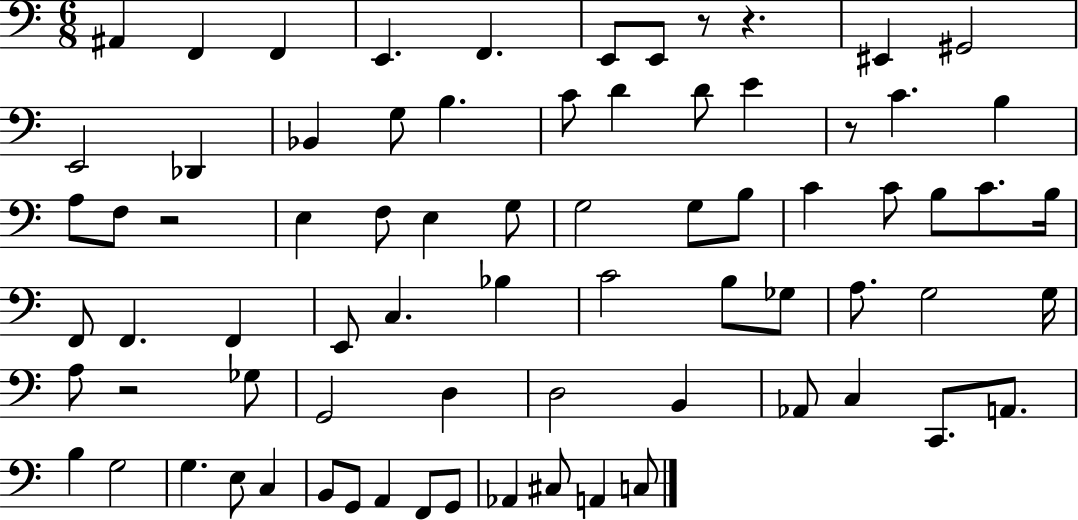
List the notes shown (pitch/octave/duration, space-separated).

A#2/q F2/q F2/q E2/q. F2/q. E2/e E2/e R/e R/q. E#2/q G#2/h E2/h Db2/q Bb2/q G3/e B3/q. C4/e D4/q D4/e E4/q R/e C4/q. B3/q A3/e F3/e R/h E3/q F3/e E3/q G3/e G3/h G3/e B3/e C4/q C4/e B3/e C4/e. B3/s F2/e F2/q. F2/q E2/e C3/q. Bb3/q C4/h B3/e Gb3/e A3/e. G3/h G3/s A3/e R/h Gb3/e G2/h D3/q D3/h B2/q Ab2/e C3/q C2/e. A2/e. B3/q G3/h G3/q. E3/e C3/q B2/e G2/e A2/q F2/e G2/e Ab2/q C#3/e A2/q C3/e